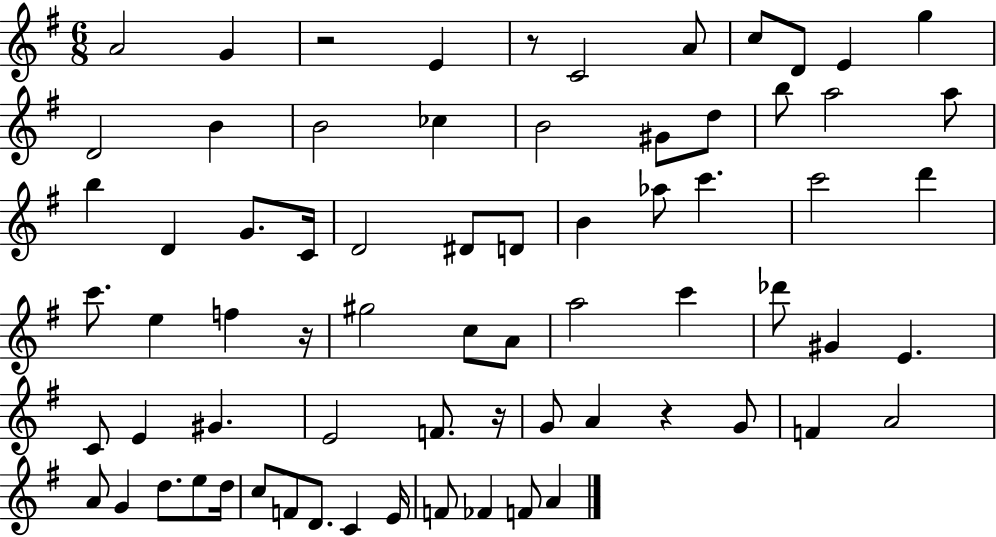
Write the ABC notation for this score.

X:1
T:
M:6/8
L:1/8
K:G
A4 G2 | z4 E2 | z C4 A | c D E2 g2 |
D4 B2 | B4 _c2 | B4 ^G d | b a4 a |
b2 D2 G3/2 C/2 | D4 ^D =D | B2 _a c'3 | c'4 d'2 |
c'3/2 e2 =f2 z/2 | ^g4 c A | a4 c'2 | _d' ^G2 E3 |
C E2 ^G3 | E4 =F3/2 z/2 | G A2 z2 G | =F2 A4 |
A G2 d3/2 e d/2 | c =F D3/2 C2 E/2 | =F _F2 =F A2 |]